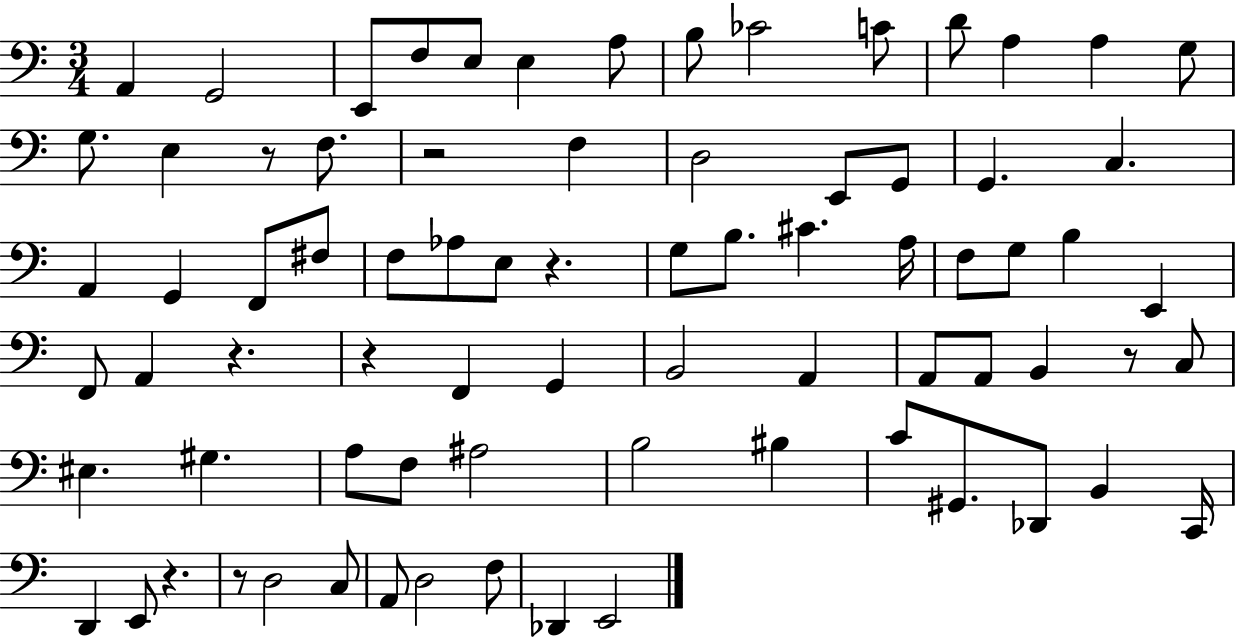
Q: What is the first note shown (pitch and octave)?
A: A2